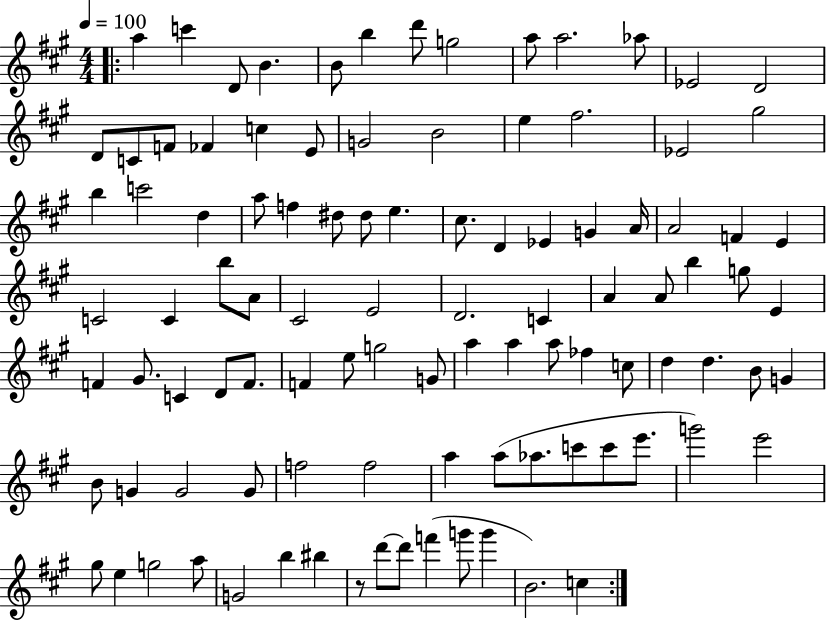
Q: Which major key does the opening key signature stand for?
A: A major